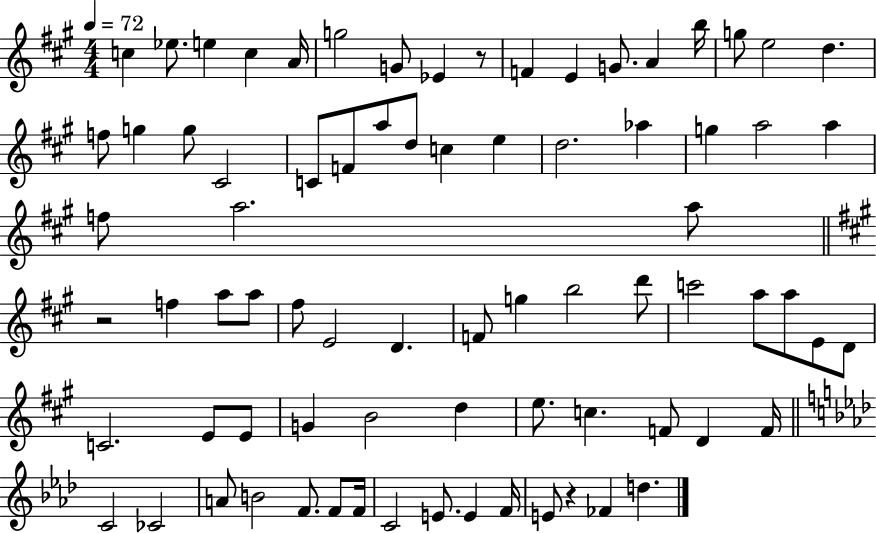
C5/q Eb5/e. E5/q C5/q A4/s G5/h G4/e Eb4/q R/e F4/q E4/q G4/e. A4/q B5/s G5/e E5/h D5/q. F5/e G5/q G5/e C#4/h C4/e F4/e A5/e D5/e C5/q E5/q D5/h. Ab5/q G5/q A5/h A5/q F5/e A5/h. A5/e R/h F5/q A5/e A5/e F#5/e E4/h D4/q. F4/e G5/q B5/h D6/e C6/h A5/e A5/e E4/e D4/e C4/h. E4/e E4/e G4/q B4/h D5/q E5/e. C5/q. F4/e D4/q F4/s C4/h Cb4/h A4/e B4/h F4/e. F4/e F4/s C4/h E4/e. E4/q F4/s E4/e R/q Fb4/q D5/q.